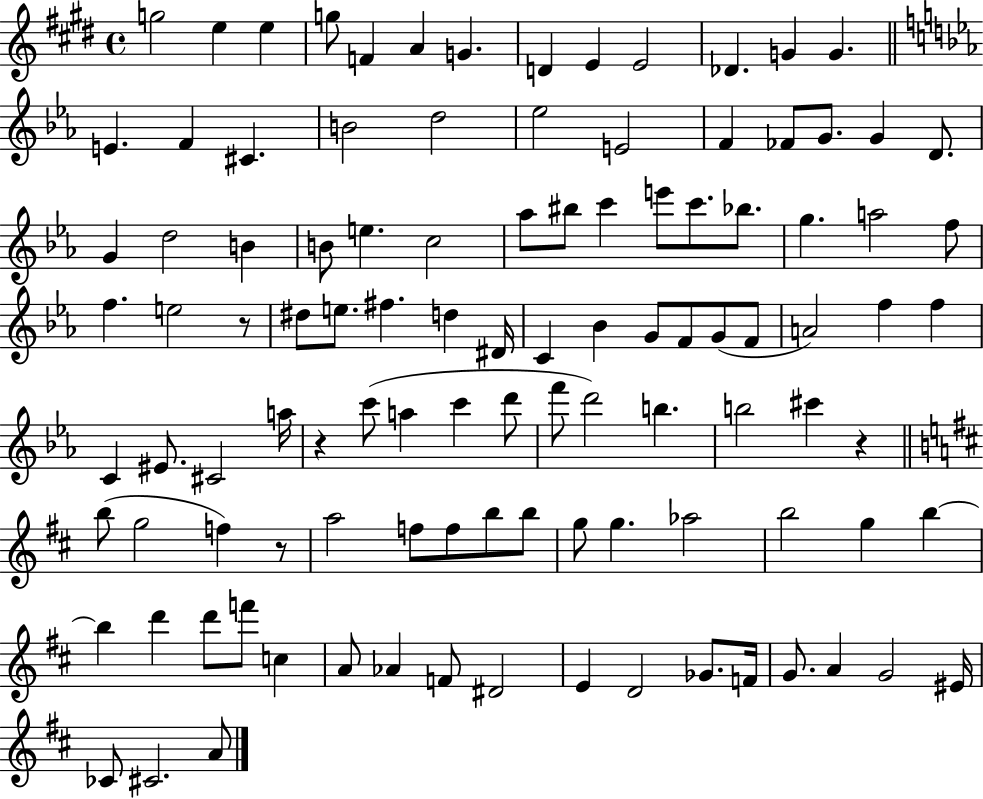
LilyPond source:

{
  \clef treble
  \time 4/4
  \defaultTimeSignature
  \key e \major
  g''2 e''4 e''4 | g''8 f'4 a'4 g'4. | d'4 e'4 e'2 | des'4. g'4 g'4. | \break \bar "||" \break \key ees \major e'4. f'4 cis'4. | b'2 d''2 | ees''2 e'2 | f'4 fes'8 g'8. g'4 d'8. | \break g'4 d''2 b'4 | b'8 e''4. c''2 | aes''8 bis''8 c'''4 e'''8 c'''8. bes''8. | g''4. a''2 f''8 | \break f''4. e''2 r8 | dis''8 e''8. fis''4. d''4 dis'16 | c'4 bes'4 g'8 f'8 g'8( f'8 | a'2) f''4 f''4 | \break c'4 eis'8. cis'2 a''16 | r4 c'''8( a''4 c'''4 d'''8 | f'''8 d'''2) b''4. | b''2 cis'''4 r4 | \break \bar "||" \break \key d \major b''8( g''2 f''4) r8 | a''2 f''8 f''8 b''8 b''8 | g''8 g''4. aes''2 | b''2 g''4 b''4~ | \break b''4 d'''4 d'''8 f'''8 c''4 | a'8 aes'4 f'8 dis'2 | e'4 d'2 ges'8. f'16 | g'8. a'4 g'2 eis'16 | \break ces'8 cis'2. a'8 | \bar "|."
}